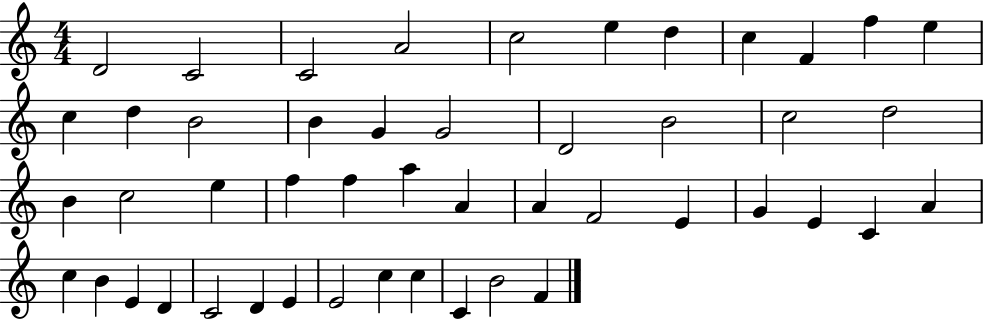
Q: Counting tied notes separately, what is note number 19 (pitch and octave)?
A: B4